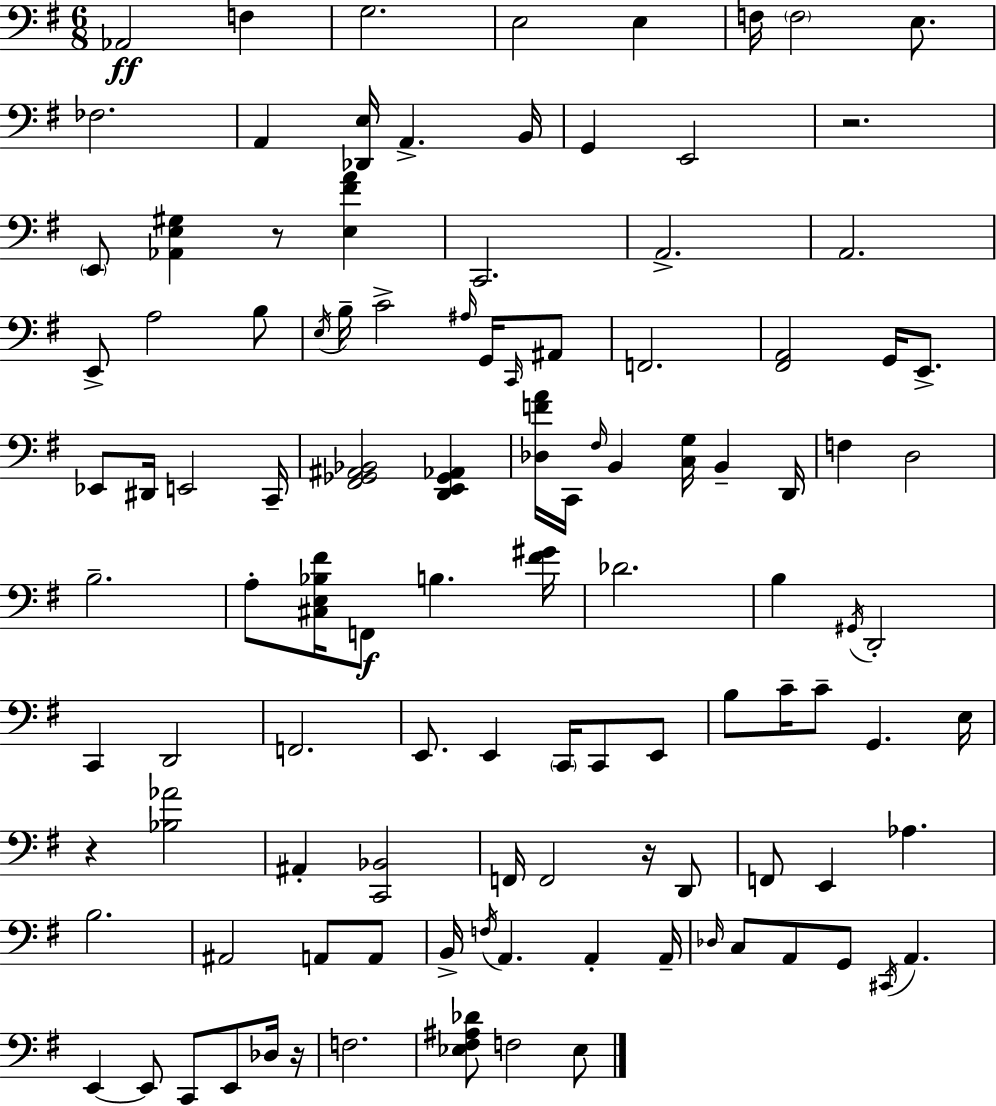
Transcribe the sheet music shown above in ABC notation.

X:1
T:
M:6/8
L:1/8
K:Em clef=bass
!ff!_A,,4 =F,2 | G,6 | E,4 E,2 | =F,/2 =F,4 E,3/2 |
_F,6 | A,,2 [_D,,E,]/2 !accent!A,,3 B,,/2 | G,,2 E,,4 | z6 |
E,, [_A,,E,^G,]2 z [E,F=A]2 | C,,6 | !accent!A,,6 | A,,6 |
!accent!E,, A,4 B, | {/E,/2} !tenuto!B,/2 !accent!C4 {^A,/2} G,,/2 {C,,/2} ^A,, | =F,,6 | [F,,A,,]4 G,,/2 !accent!E,,3/2 |
_E,, ^D,,/2 =E,,4 !tenuto!C,,/2 | [F,,_G,,^A,,_B,,]4 [D,,E,,_G,,_A,,]2 | [_D,=FA]/2 C,,/2 {^F,/2} B,,2 [C,G,]/2 !tenuto!B,,2 =D,,/2 | =F,2 D,4 |
!tenuto!B,6 | .A, [^C,E,_B,F]/2 !f!=F,, =B,3 [^F^G]/2 | _D6 | B,2 {/^G,,/2} .D,,4 |
C,,2 D,,4 | =F,,6 | E,,3/2 E,,2 C,,/2 C,, E,, | B, !tenuto!C/2 !tenuto!C G,,3 E,/2 |
z2 [_B,_A]4 | .^A,,2 [C,,_B,,]4 | =F,,/2 =F,,4 z/2 D,, | =F,, E,,2 _A,3 |
B,6 | ^A,,4 =A,, =A,, | !accent!B,,/2 {/=F,/2} A,,3 .A,,2 !tenuto!A,,/2 | {_D,/2} C, A,, G,, {/^C,,/2} A,,3 |
E,,2- E,, C,, E,, _D,/2 z/2 | =F,6 | [_E,F,^A,_D] =F,4 _E, |]